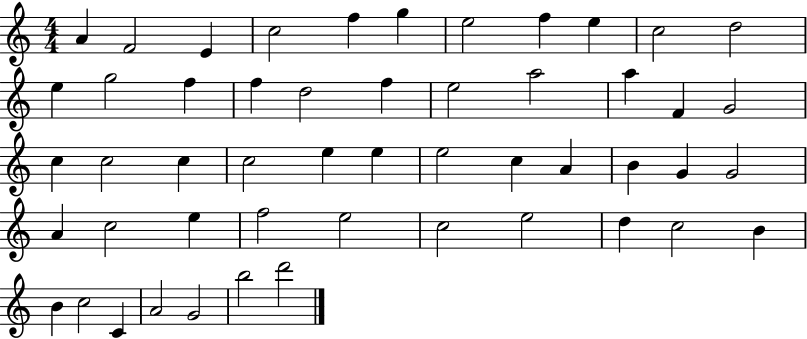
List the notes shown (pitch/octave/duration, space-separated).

A4/q F4/h E4/q C5/h F5/q G5/q E5/h F5/q E5/q C5/h D5/h E5/q G5/h F5/q F5/q D5/h F5/q E5/h A5/h A5/q F4/q G4/h C5/q C5/h C5/q C5/h E5/q E5/q E5/h C5/q A4/q B4/q G4/q G4/h A4/q C5/h E5/q F5/h E5/h C5/h E5/h D5/q C5/h B4/q B4/q C5/h C4/q A4/h G4/h B5/h D6/h